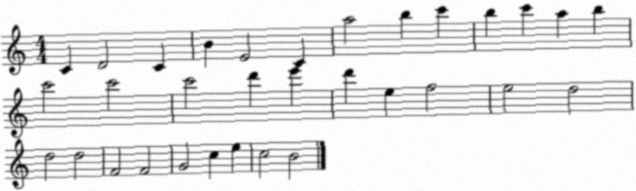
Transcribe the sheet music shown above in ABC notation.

X:1
T:
M:4/4
L:1/8
K:C
C2 D4 C2 | B2 E4 C2 | a4 b2 c'2 | b2 c'2 a2 b2 |
c'4 c'4 | c'4 d'2 e'2 | d'2 e2 f4 | e4 d4 |
d4 d4 | F4 F4 | G4 c2 e2 | c4 B4 |]